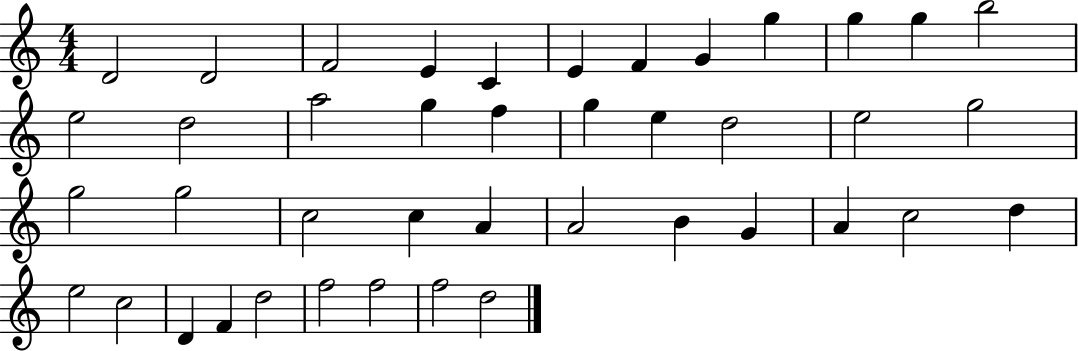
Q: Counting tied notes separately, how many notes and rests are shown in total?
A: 42